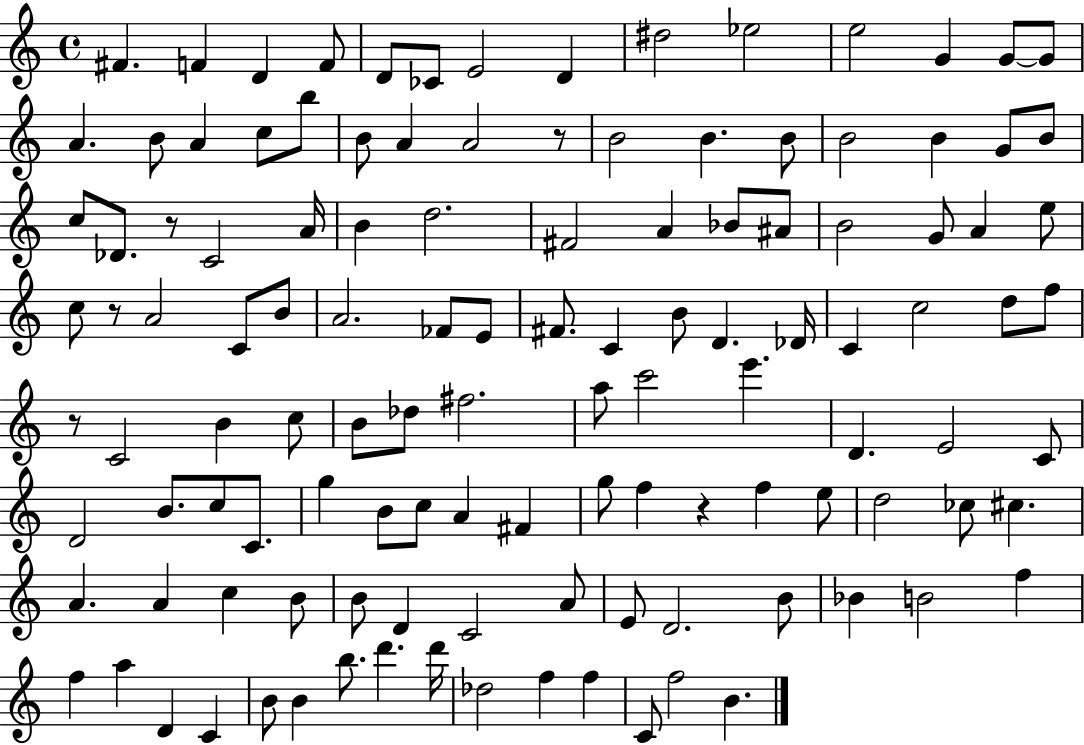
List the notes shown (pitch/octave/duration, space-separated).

F#4/q. F4/q D4/q F4/e D4/e Cb4/e E4/h D4/q D#5/h Eb5/h E5/h G4/q G4/e G4/e A4/q. B4/e A4/q C5/e B5/e B4/e A4/q A4/h R/e B4/h B4/q. B4/e B4/h B4/q G4/e B4/e C5/e Db4/e. R/e C4/h A4/s B4/q D5/h. F#4/h A4/q Bb4/e A#4/e B4/h G4/e A4/q E5/e C5/e R/e A4/h C4/e B4/e A4/h. Fb4/e E4/e F#4/e. C4/q B4/e D4/q. Db4/s C4/q C5/h D5/e F5/e R/e C4/h B4/q C5/e B4/e Db5/e F#5/h. A5/e C6/h E6/q. D4/q. E4/h C4/e D4/h B4/e. C5/e C4/e. G5/q B4/e C5/e A4/q F#4/q G5/e F5/q R/q F5/q E5/e D5/h Cb5/e C#5/q. A4/q. A4/q C5/q B4/e B4/e D4/q C4/h A4/e E4/e D4/h. B4/e Bb4/q B4/h F5/q F5/q A5/q D4/q C4/q B4/e B4/q B5/e. D6/q. D6/s Db5/h F5/q F5/q C4/e F5/h B4/q.